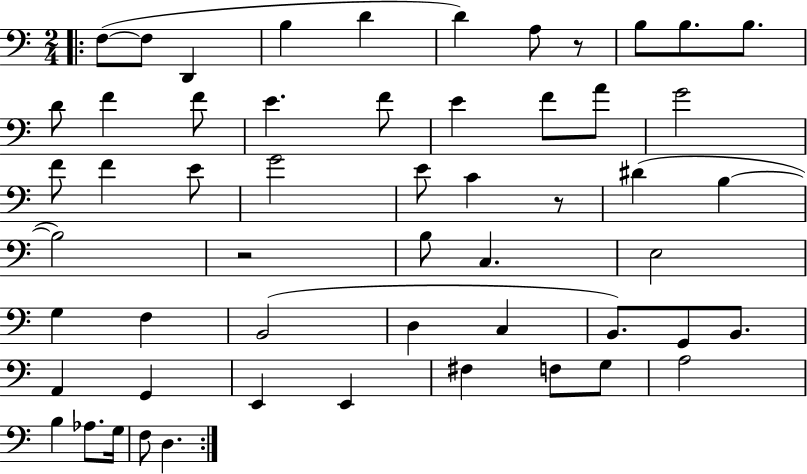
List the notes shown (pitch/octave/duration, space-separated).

F3/e F3/e D2/q B3/q D4/q D4/q A3/e R/e B3/e B3/e. B3/e. D4/e F4/q F4/e E4/q. F4/e E4/q F4/e A4/e G4/h F4/e F4/q E4/e G4/h E4/e C4/q R/e D#4/q B3/q B3/h R/h B3/e C3/q. E3/h G3/q F3/q B2/h D3/q C3/q B2/e. G2/e B2/e. A2/q G2/q E2/q E2/q F#3/q F3/e G3/e A3/h B3/q Ab3/e. G3/s F3/e D3/q.